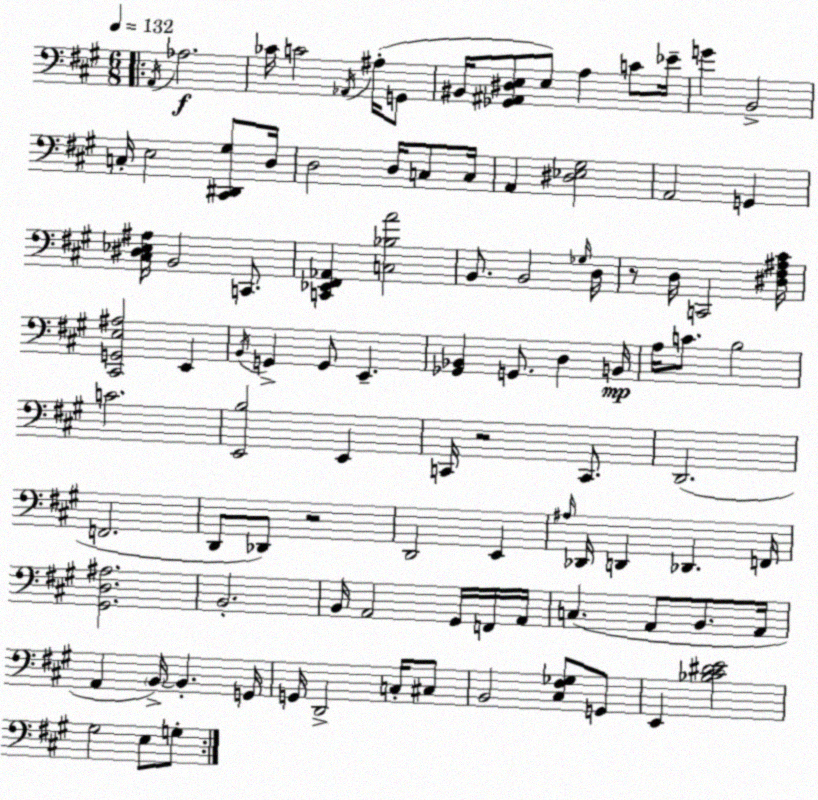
X:1
T:
M:6/8
L:1/8
Q:1/4=132
K:A clef=bass
|: {/A,,/2} !f!_A,6 | _C/2 =C4 {/_A,,/2} (.^A,/2 =G,, | ^B,,/2 [_G,,^A,,^D,E,] E,) =A,2 =C !tenuto!_E/2 | =G2 !accent!B,,4 |
.=C,/2 E,4 [^C,,^D,,G,] =D,/2 | D,4 D,/2 =C, =C,/2 | A,,2 [^D,_E,G,]4 | A,,4 =G,,2 |
[C,^D,_E,^A,]/2 B,,4 =C,,3/2 | [=C,,_E,,F,,_A,,]2 [=C,_B,=A]4 | B,,3/2 B,,4 {_G,/2} D,/2 | z D,/2 =C,,4 [^D,F,^A,^C]/2 |
[C,,=G,,E,^A,]4 E,,2 | {/B,,/2} !accent!=G,,2 =G,, !tenuto!E,,3 | [_G,,_B,,]2 =G,,3/2 D,2 !mp!=B,,/2 | A,/2 =C3/2 B,4 |
=C6 | [E,,B,]4 E,,2 | =C,,/2 z4 =C,,3/2 | (D,,6 |
=F,,6 | D,, _D,,) z4 | D,,4 E,,2 | {^A,/2} _D,,/2 =D,,2 _D,,3 =F,,/2 |
[G,,D,^A,]6 | .B,,6 | B,,/2 A,,4 G,,/2 =F,,/2 A,,/2 | (=C,3 A,, B,,3/2 A,,/2 |
A,,2 !accent!B,,/2-) .B,,3 =G,,/2 | =G,,/2 !accent!D,,4 .=C,/2 ^C, | B,,4 [C,F,_G,] =G,, | E,,2 [_B,C^DE]4 |
G,4 E, .=G, :|